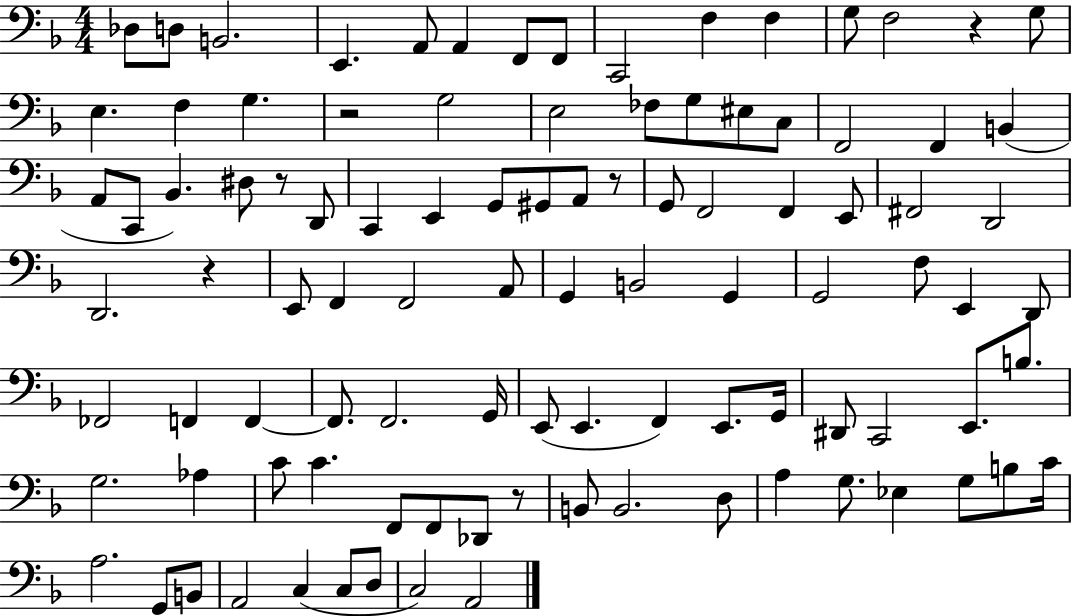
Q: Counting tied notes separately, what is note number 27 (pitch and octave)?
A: A2